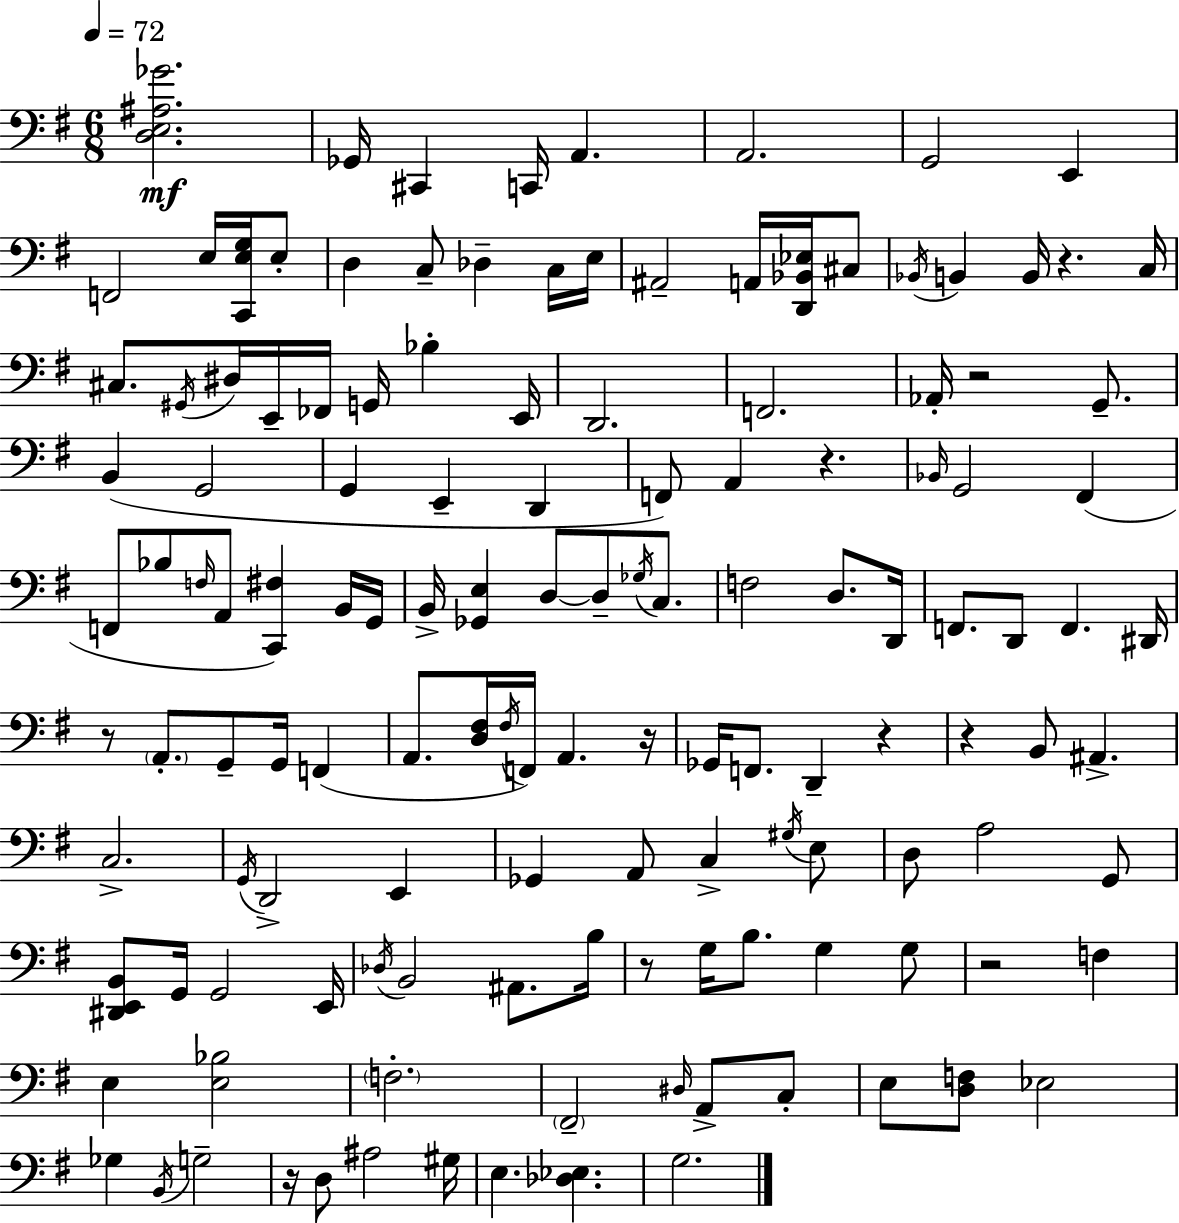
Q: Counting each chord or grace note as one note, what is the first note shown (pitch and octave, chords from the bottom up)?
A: [D3,E3,A#3,Gb4]